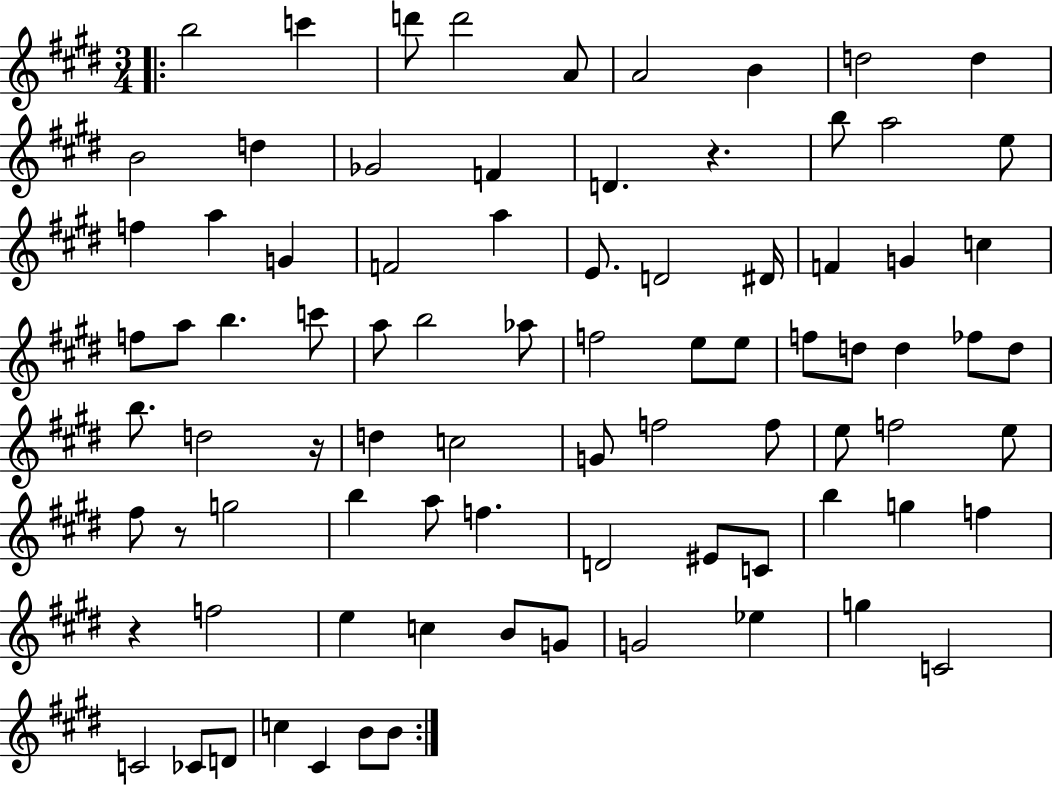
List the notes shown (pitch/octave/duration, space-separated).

B5/h C6/q D6/e D6/h A4/e A4/h B4/q D5/h D5/q B4/h D5/q Gb4/h F4/q D4/q. R/q. B5/e A5/h E5/e F5/q A5/q G4/q F4/h A5/q E4/e. D4/h D#4/s F4/q G4/q C5/q F5/e A5/e B5/q. C6/e A5/e B5/h Ab5/e F5/h E5/e E5/e F5/e D5/e D5/q Fb5/e D5/e B5/e. D5/h R/s D5/q C5/h G4/e F5/h F5/e E5/e F5/h E5/e F#5/e R/e G5/h B5/q A5/e F5/q. D4/h E#4/e C4/e B5/q G5/q F5/q R/q F5/h E5/q C5/q B4/e G4/e G4/h Eb5/q G5/q C4/h C4/h Cb4/e D4/e C5/q C#4/q B4/e B4/e